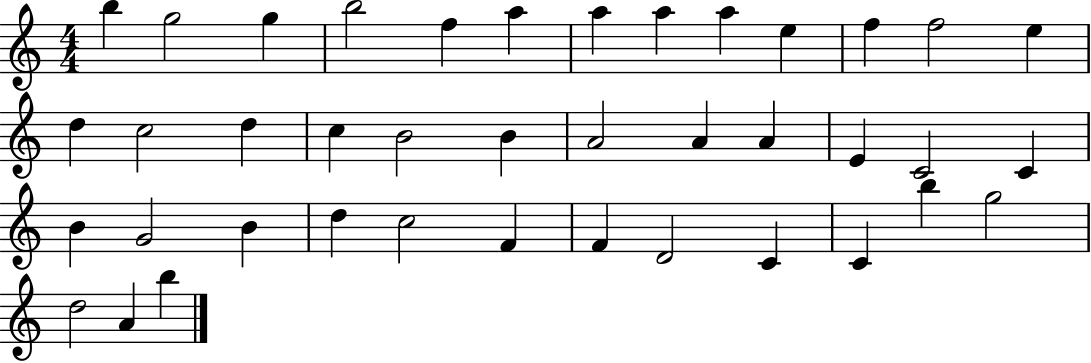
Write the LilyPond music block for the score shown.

{
  \clef treble
  \numericTimeSignature
  \time 4/4
  \key c \major
  b''4 g''2 g''4 | b''2 f''4 a''4 | a''4 a''4 a''4 e''4 | f''4 f''2 e''4 | \break d''4 c''2 d''4 | c''4 b'2 b'4 | a'2 a'4 a'4 | e'4 c'2 c'4 | \break b'4 g'2 b'4 | d''4 c''2 f'4 | f'4 d'2 c'4 | c'4 b''4 g''2 | \break d''2 a'4 b''4 | \bar "|."
}